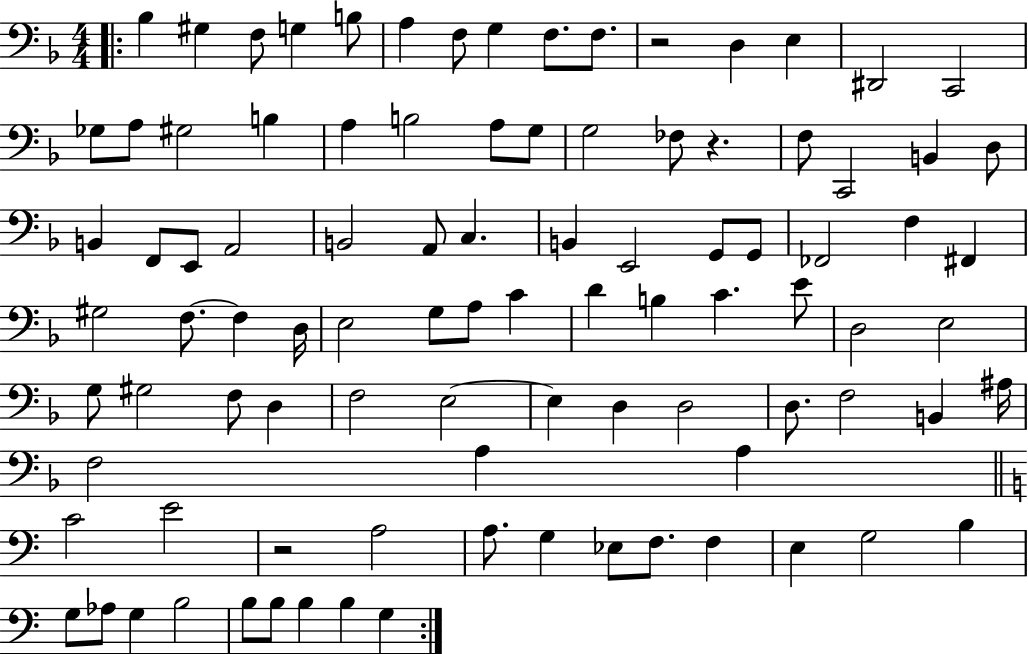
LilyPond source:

{
  \clef bass
  \numericTimeSignature
  \time 4/4
  \key f \major
  \repeat volta 2 { \bar ".|:" bes4 gis4 f8 g4 b8 | a4 f8 g4 f8. f8. | r2 d4 e4 | dis,2 c,2 | \break ges8 a8 gis2 b4 | a4 b2 a8 g8 | g2 fes8 r4. | f8 c,2 b,4 d8 | \break b,4 f,8 e,8 a,2 | b,2 a,8 c4. | b,4 e,2 g,8 g,8 | fes,2 f4 fis,4 | \break gis2 f8.~ f4 d16 | e2 g8 a8 c'4 | d'4 b4 c'4. e'8 | d2 e2 | \break g8 gis2 f8 d4 | f2 e2~ | e4 d4 d2 | d8. f2 b,4 ais16 | \break f2 a4 a4 | \bar "||" \break \key c \major c'2 e'2 | r2 a2 | a8. g4 ees8 f8. f4 | e4 g2 b4 | \break g8 aes8 g4 b2 | b8 b8 b4 b4 g4 | }
}